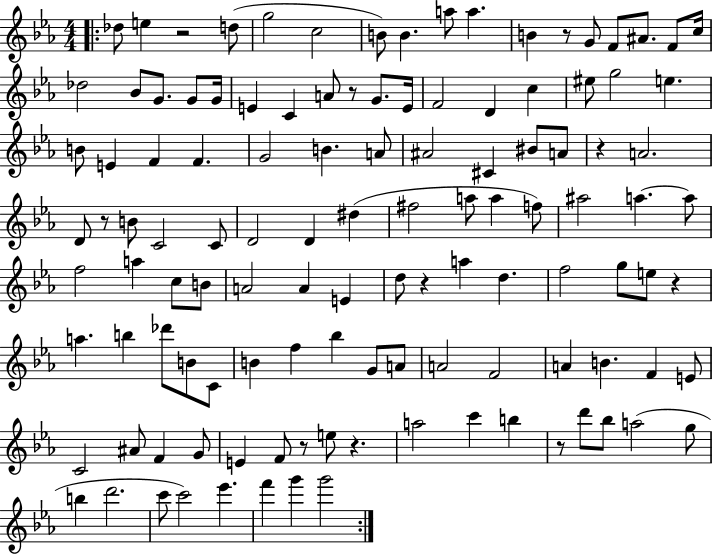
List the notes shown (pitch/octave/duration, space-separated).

Db5/e E5/q R/h D5/e G5/h C5/h B4/e B4/q. A5/e A5/q. B4/q R/e G4/e F4/e A#4/e. F4/e C5/s Db5/h Bb4/e G4/e. G4/e G4/s E4/q C4/q A4/e R/e G4/e. E4/s F4/h D4/q C5/q E#5/e G5/h E5/q. B4/e E4/q F4/q F4/q. G4/h B4/q. A4/e A#4/h C#4/q B#4/e A4/e R/q A4/h. D4/e R/e B4/e C4/h C4/e D4/h D4/q D#5/q F#5/h A5/e A5/q F5/e A#5/h A5/q. A5/e F5/h A5/q C5/e B4/e A4/h A4/q E4/q D5/e R/q A5/q D5/q. F5/h G5/e E5/e R/q A5/q. B5/q Db6/e B4/e C4/e B4/q F5/q Bb5/q G4/e A4/e A4/h F4/h A4/q B4/q. F4/q E4/e C4/h A#4/e F4/q G4/e E4/q F4/e R/e E5/e R/q. A5/h C6/q B5/q R/e D6/e Bb5/e A5/h G5/e B5/q D6/h. C6/e C6/h Eb6/q. F6/q G6/q G6/h